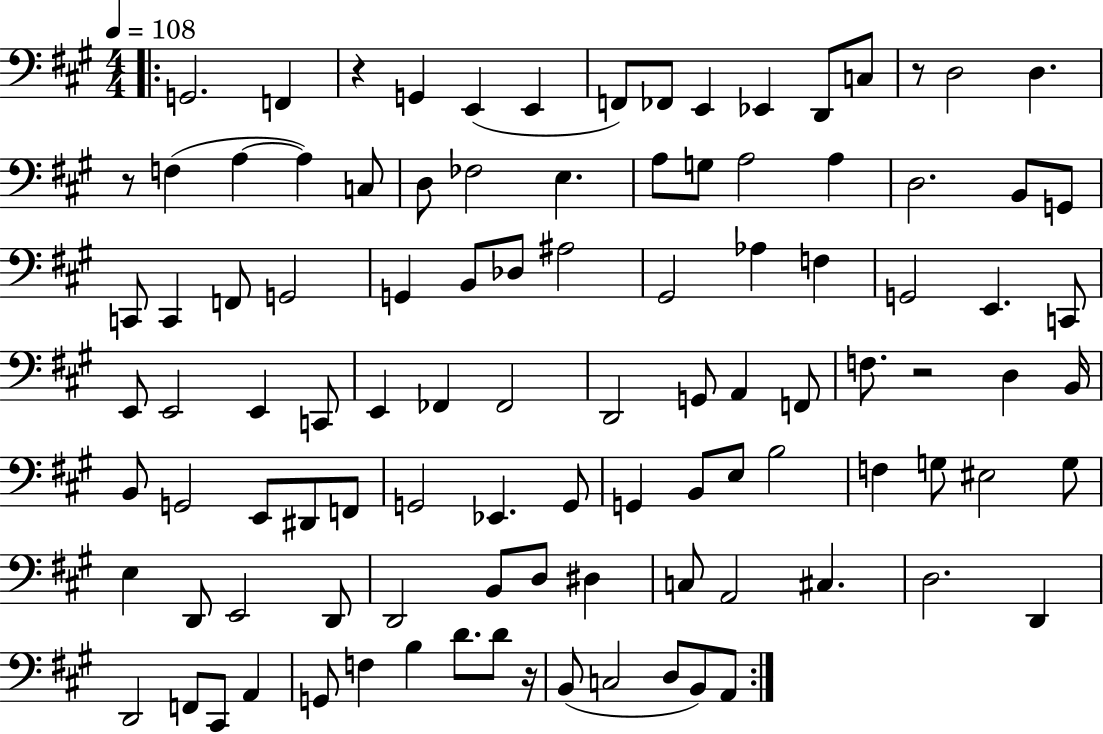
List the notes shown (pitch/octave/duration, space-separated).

G2/h. F2/q R/q G2/q E2/q E2/q F2/e Fb2/e E2/q Eb2/q D2/e C3/e R/e D3/h D3/q. R/e F3/q A3/q A3/q C3/e D3/e Fb3/h E3/q. A3/e G3/e A3/h A3/q D3/h. B2/e G2/e C2/e C2/q F2/e G2/h G2/q B2/e Db3/e A#3/h G#2/h Ab3/q F3/q G2/h E2/q. C2/e E2/e E2/h E2/q C2/e E2/q Fb2/q Fb2/h D2/h G2/e A2/q F2/e F3/e. R/h D3/q B2/s B2/e G2/h E2/e D#2/e F2/e G2/h Eb2/q. G2/e G2/q B2/e E3/e B3/h F3/q G3/e E#3/h G3/e E3/q D2/e E2/h D2/e D2/h B2/e D3/e D#3/q C3/e A2/h C#3/q. D3/h. D2/q D2/h F2/e C#2/e A2/q G2/e F3/q B3/q D4/e. D4/e R/s B2/e C3/h D3/e B2/e A2/e